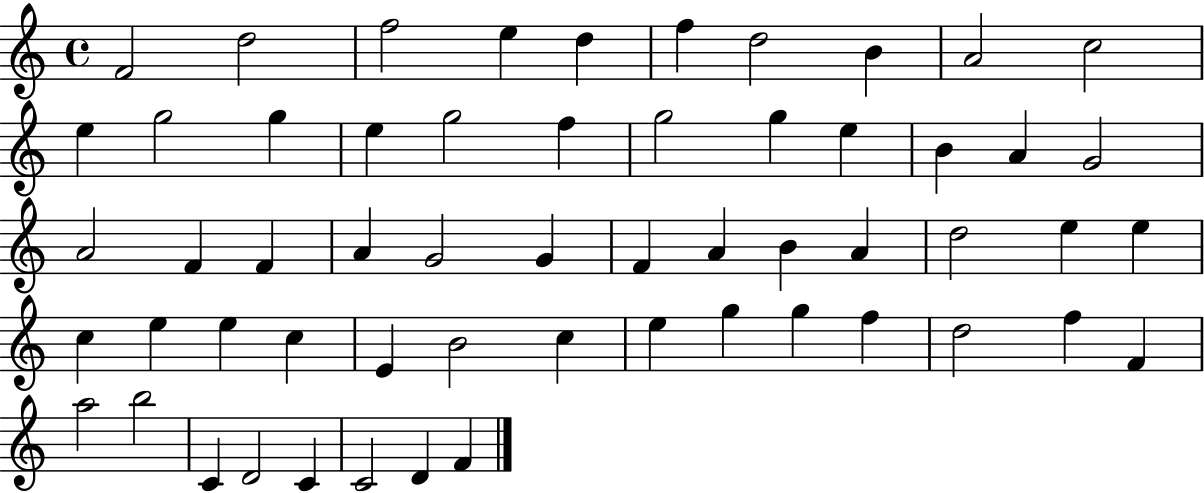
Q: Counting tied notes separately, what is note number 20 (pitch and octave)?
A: B4